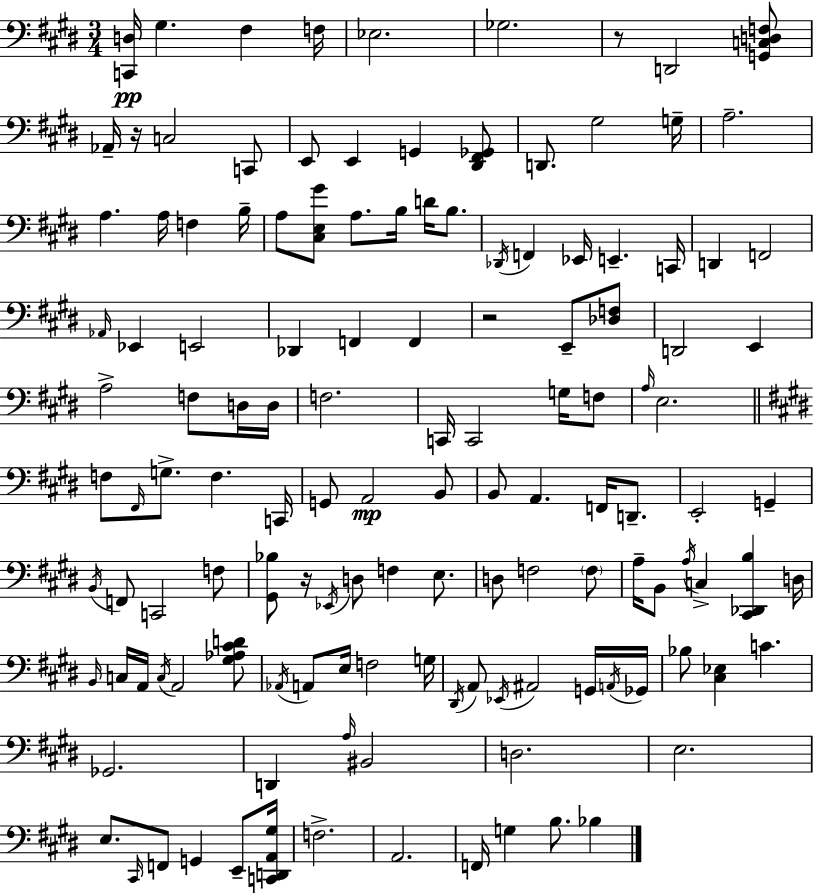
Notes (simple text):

[C2,D3]/s G#3/q. F#3/q F3/s Eb3/h. Gb3/h. R/e D2/h [G2,C3,D3,F3]/e Ab2/s R/s C3/h C2/e E2/e E2/q G2/q [D#2,F#2,Gb2]/e D2/e. G#3/h G3/s A3/h. A3/q. A3/s F3/q B3/s A3/e [C#3,E3,G#4]/e A3/e. B3/s D4/s B3/e. {Db2/s} F2/q Eb2/s E2/q. C2/s D2/q F2/h {Ab2/s} Eb2/q E2/h Db2/q F2/q F2/q R/h E2/e [Db3,F3]/e D2/h E2/q A3/h F3/e D3/s D3/s F3/h. C2/s C2/h G3/s F3/e {A3/s} E3/h. F3/e {F#2/s} G3/e. F3/q. C2/s G2/e A2/h B2/e B2/e A2/q. F2/s D2/e. E2/h G2/q {B2/s} F2/e C2/h F3/e [G#2,Bb3]/e R/s {Eb2/s} D3/e F3/q E3/e. D3/e F3/h F3/e A3/s B2/e {A3/s} C3/q [C#2,Db2,B3]/q D3/s {B2/s} C3/s A2/s {C3/s} A2/h [G#3,Ab3,C#4,D4]/e {Ab2/s} A2/e E3/s F3/h G3/s {D#2/s} A2/e {Eb2/s} A#2/h G2/s {A2/s} Gb2/s Bb3/e [C#3,Eb3]/q C4/q. Gb2/h. D2/q {A3/s} B#2/h D3/h. E3/h. E3/e. {C#2/s} F2/e G2/q E2/e [C2,D2,A2,G#3]/s F3/h. A2/h. F2/s G3/q B3/e. Bb3/q